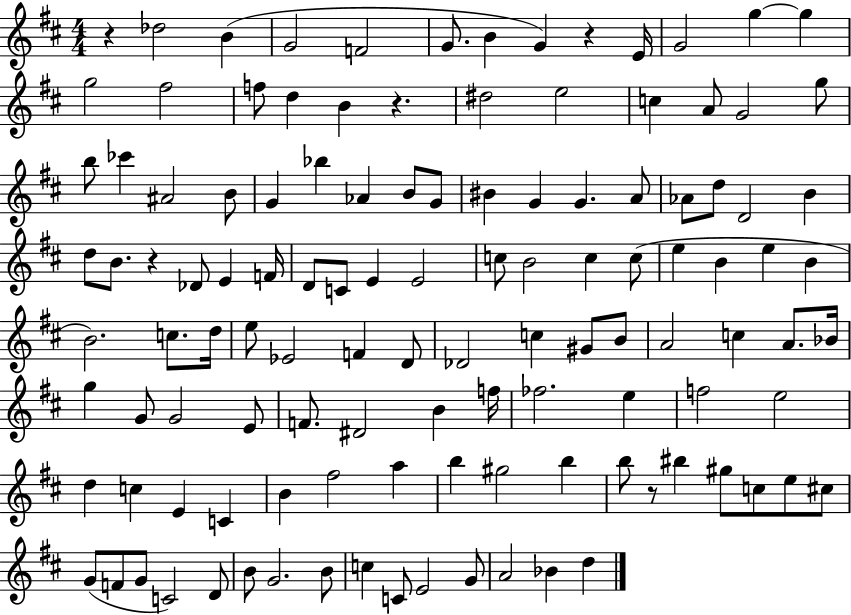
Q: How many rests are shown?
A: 5